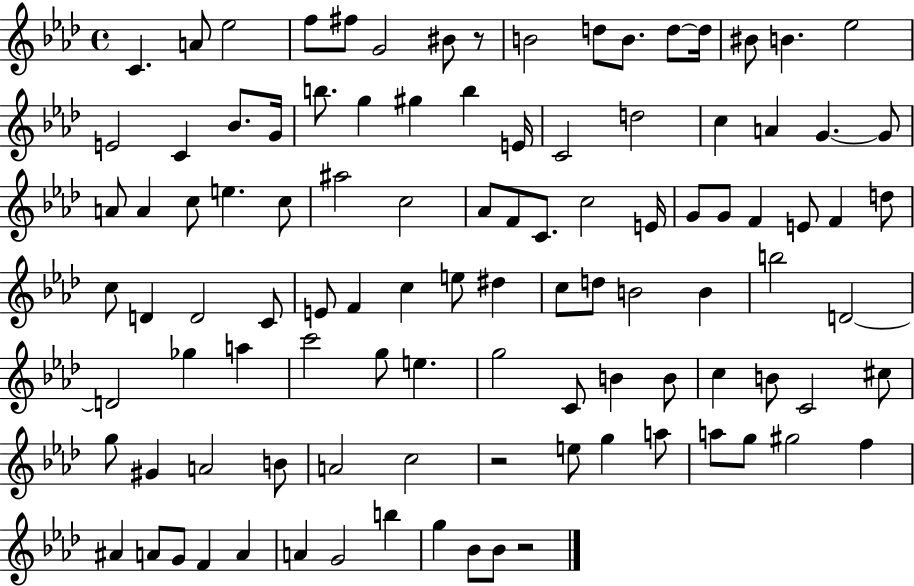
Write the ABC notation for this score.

X:1
T:
M:C
L:1/8
K:Ab
C3 =A e4 | f ^f G4 ^B z | =B4 =d =B3/2 =d- =d/2 | ^B =B3 e4 |
=E4 C2 B3/2 G/2 | =b3/2 g2 ^g2 =b2 =E/2 | C4 =d4 | c2 =A2 G3- G |
=A =A2 c =e3 c | ^a4 c4 | A F C3/2 c4 =E/2 | G G F2 =E F2 =d |
c =D2 =D4 C | =E F2 c2 =e ^d2 | c =d =B4 =B2 | =b4 =D4- |
=D4 _g2 =a2 | c'4 g =e3 | g4 C =B2 =B | c2 =B C4 ^c |
g ^G2 =A4 =B | =A4 c4 | z4 =e g2 =a | =a g ^g4 f2 |
^A2 =A G F2 =A2 | =A2 G4 =b2 | g2 B B z4 |]